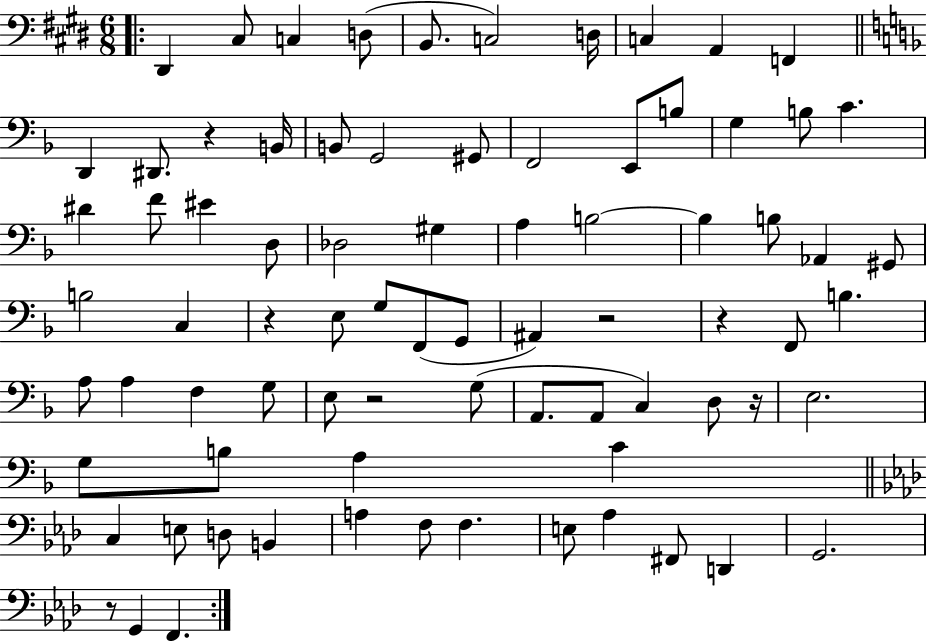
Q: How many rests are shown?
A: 7